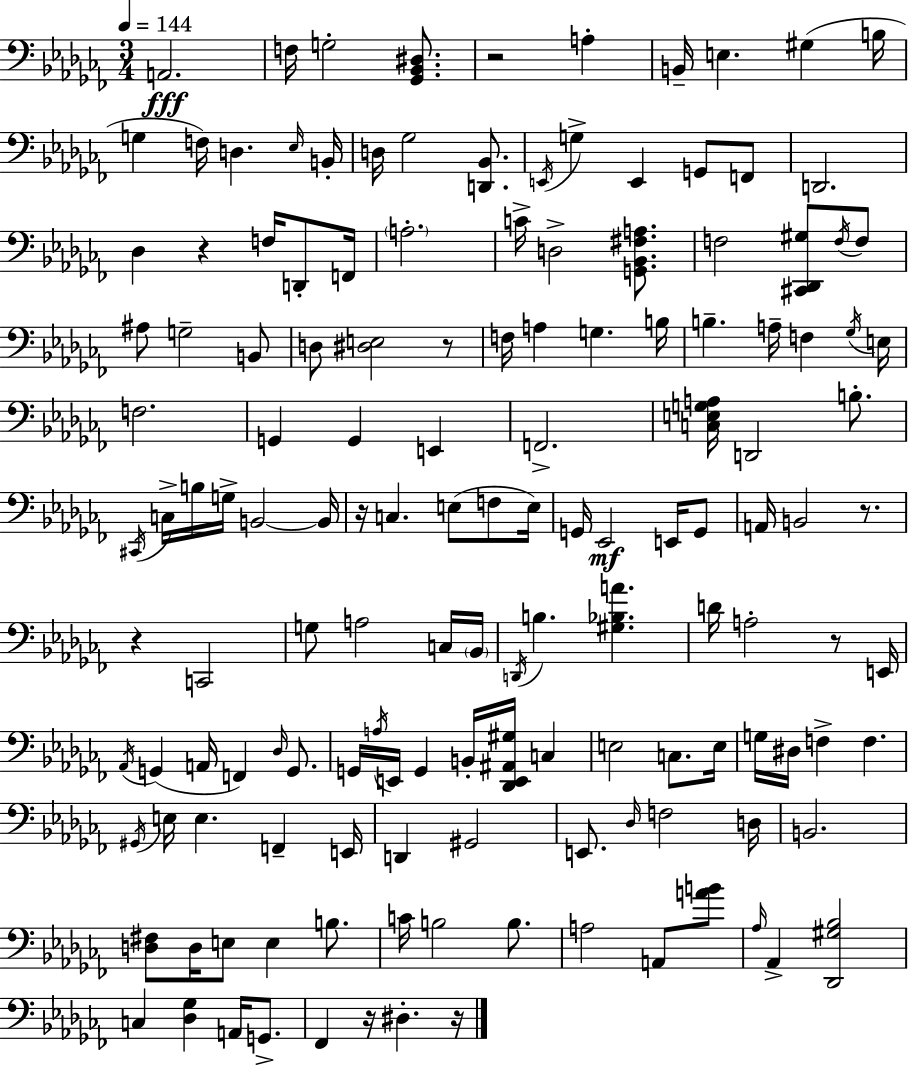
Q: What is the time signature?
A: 3/4